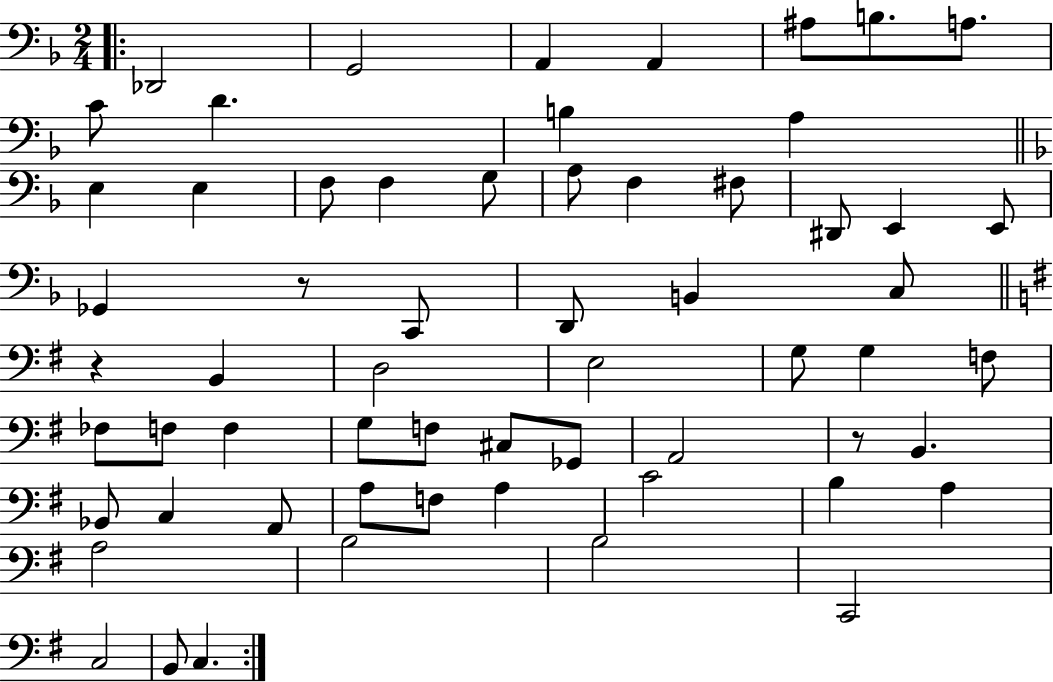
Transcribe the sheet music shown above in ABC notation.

X:1
T:
M:2/4
L:1/8
K:F clef=bass
|: _D,,4 | G,,4 | A,,2 A,,2 | ^A, =B,3/2 =A,3/2 |
C D3 | =B,2 A,2 ||
K:F clef=bass
E,2 E,2 | F, F,2 G, | A, F,2 ^F, | ^D,, E,,2 E,, |
_G,,2 z C,, | D,, =B,,2 C, ||
K:Em clef=bass
z2 B,,2 | D,4 | E,4 | G, G,2 =F, |
_F, =F, =F,2 | G, =F, ^C, _G,, | A,,4 | z B,,3 |
_B,, C,2 A,, | A, =F, A,2 | C4 | B,2 A,2 |
A,4 | B,4 | B,4 | C,,4 |
C,4 | B,, C,3 :|